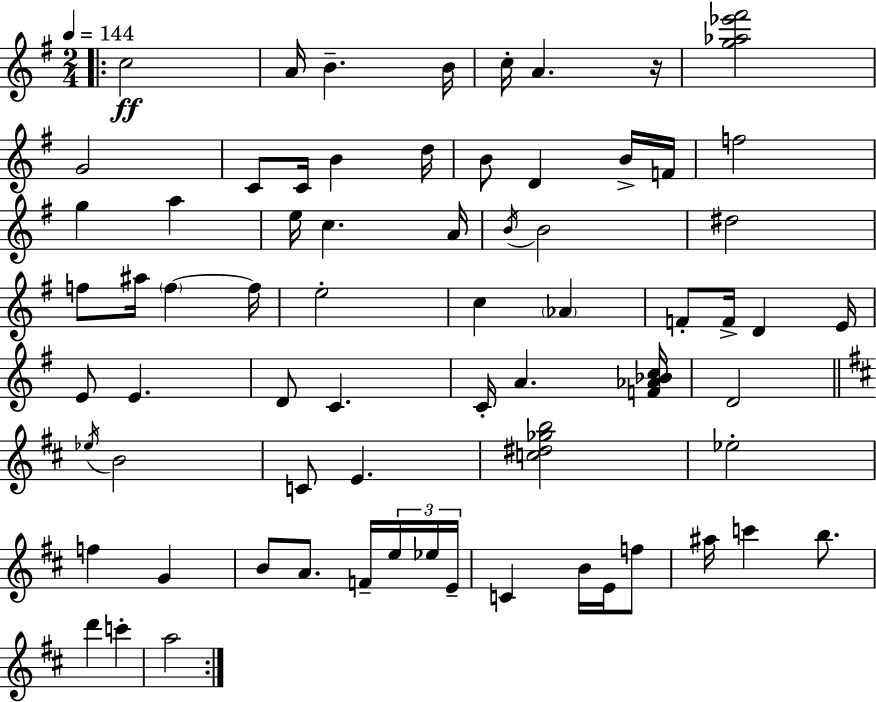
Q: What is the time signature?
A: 2/4